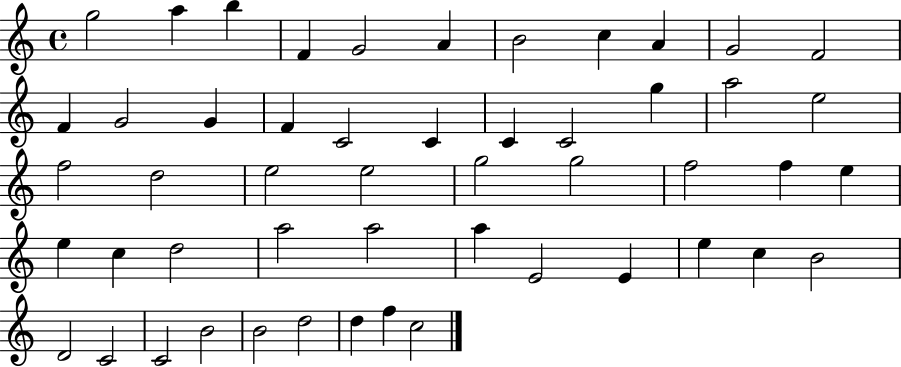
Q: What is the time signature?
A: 4/4